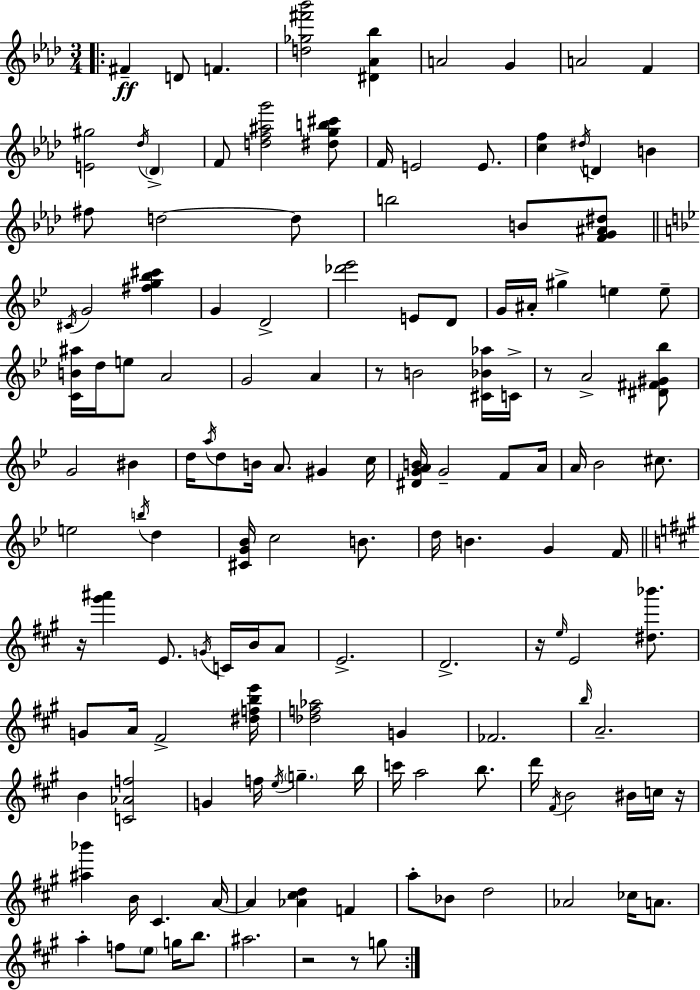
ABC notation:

X:1
T:
M:3/4
L:1/8
K:Fm
|: !ff!!tenuto!^F2 =D =F3 | [=d_g^f'b']4 [^DAb]2 | =A4 G2 | =A4 F2 |
[=E^g]4 {/d/2} !accent!D2 | F [=df^ag']4 [^dg=b^c'] | F/2 =E4 =E3/2 | [cf]2 {/^d/2} =D2 =B2 |
^f =d4- =d | =b4 =B [FG^A^d] ||
K:Gm
{/^C/2} G4 [^fgb^c']2 | G2 !accent!D4 | [_d'e']4 =E =D | G/2 .^A/2 !accent!^g2 =e2 !tenuto!=e |
[C=B^a]/2 d/2 =e =A4 | G4 A2 | z =B4 [^C_B_a]/2 !accent!=C/2 | z !accent!A4 [^D^F^Gb] |
G4 ^B2 | d/2 {/a/2} d =B/2 A3/2 ^G2 c/2 | [^DGA=B]/2 !tenuto!G4 F A/2 | A/2 B4 ^c3/2 |
=e4 {/=b/2} d2 | [^CGB]/2 =c4 =B3/2 | d/2 =B3 G2 F/2 ||
K:A
z/2 [g'^a']2 E3/2 {/=G/2} =C/2 B/2 =A | !accent!E6 | !accent!D6 | z/2 {e/2} E4 [^d_b']3/2 |
=G A/2 !accent!F4 [^d=fbe']/2 | [_d=f_a]4 =G2 | _F6 | {b/2} !tenuto!A6 |
B2 [=C_A=f]4 | =G2 =f/2 {/e/2} !tenuto!=g3 b/2 | =c'/2 a4 b3/2 | d'/2 {/F/2} B4 ^B/2 =c/2 z/2 |
[^a_b']2 =B/2 C3 =A/2- | A2 [_Acd]2 =F2 | .a _B d4 | _A4 _c/2 =A3/2 |
.a2 =f e =g/2 b3/2 | ^a6 | z4 z =g :|